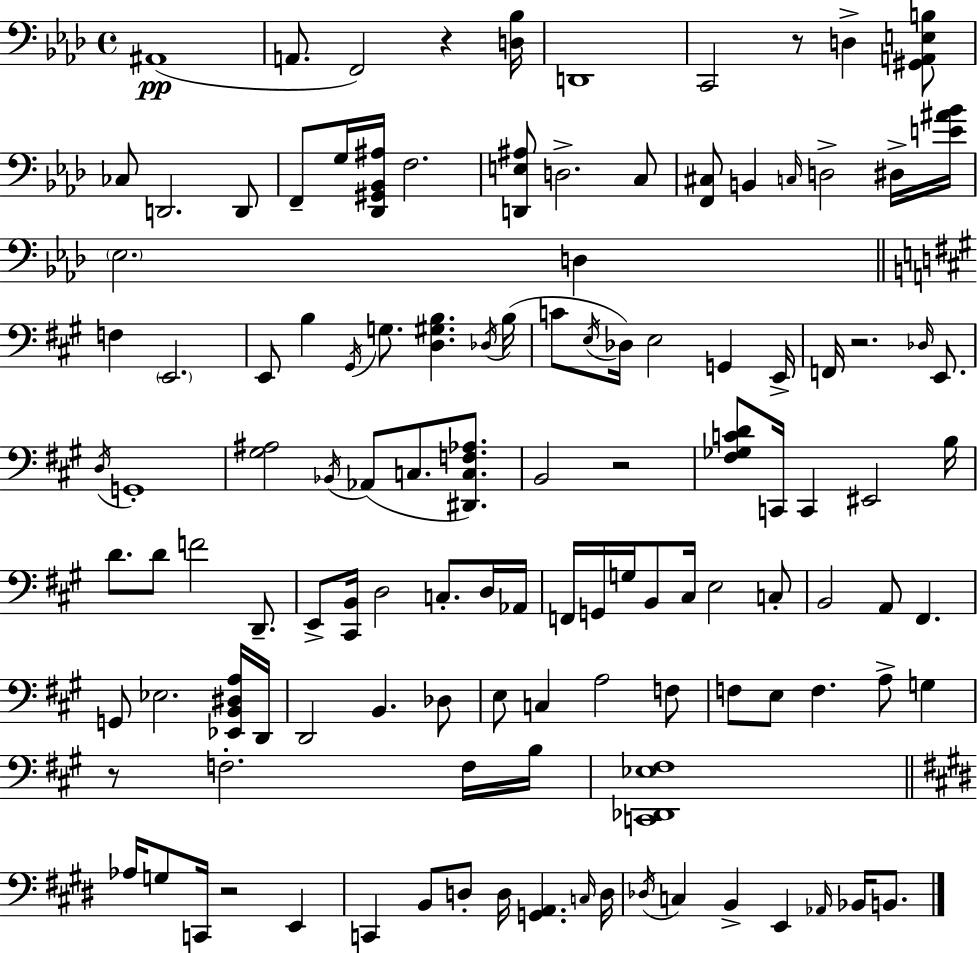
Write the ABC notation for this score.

X:1
T:
M:C
L:1/8
K:Fm clef=bass
(!pp!^A,,8 | =A,,3/2 F,,4) z2 [=D,B,]/2 | =D,,8 | C,,4 z !accent!=D,2 [^G,,=A,,=E,=B,] |
_C, =D,,6 =D,, | !tenuto!F,, G,/2 [D,,^G,,B,,^A,]/2 F,6 | [=D,,=E,^A,] !accent!=D,6 C, | [F,,^C,] =B,,2 {=C,/2} !accent!=D,4 !accent!^D,/2 [=E^A_B]/2 |
E,6 =D,2 ||
K:A clef=bass
=F,2 E,,6 | E,, B,2 {/G,,/2} =G,3/2 [D,^G,B,]3 {/_D,/2} (B,/2 | =C {/E,/2} _D,/2) E,4 =G,,2 !accent!E,,/2 | =F,,/2 z6 {_D,/2} E,,3/2 |
{/D,/2} .=G,,8 | [G,^A,]4 {/_B,,/2} (_A,, =C,3/2 [^D,,=C,=F,_A,]3/2) | B,,4 z4 | [F,_G,=CD] =C,,/2 =C,,2 ^E,,4 B,/2 |
D3/2 D =F4 !tenuto!D,,3/2 | !accent!E,, [C,,B,,]/2 D,4 .=C,3/2 D,/2 _A,,/2 | =F,,/2 =G,,/2 =G,/2 B,, C,/2 E,4 .=C, | B,,4 A,, F,,3 |
=G,, _E,6 [_E,,B,,^D,A,]/2 =D,,/2 | D,,4 B,,3 _D, | E, =C,2 A,4 =F, | =F, E, =F,3 !accent!A, =G,2 |
z .=F,6 =F,/2 B,/2 | [=C,,_D,,_E,F,]8 ||
K:E clef=bass
_A,/2 =G, =C,,/2 z4 E,,2 | =C,,2 B,, .=D, =D,/2 [=G,,A,,]3 {=C,/2} =D,/2 | {/_D,/2} =C,2 !accent!B,,2 E,,2 {_A,,/2} _B,,/2 =B,,3/2 |]